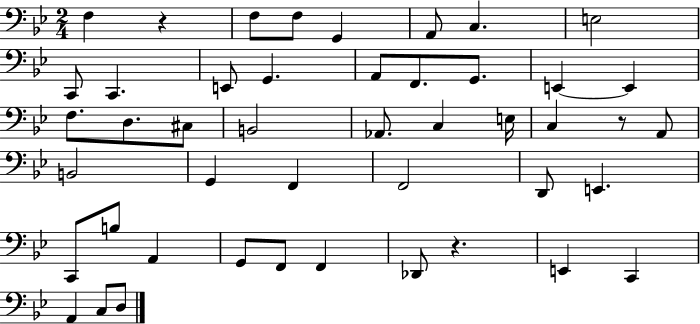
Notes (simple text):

F3/q R/q F3/e F3/e G2/q A2/e C3/q. E3/h C2/e C2/q. E2/e G2/q. A2/e F2/e. G2/e. E2/q E2/q F3/e. D3/e. C#3/e B2/h Ab2/e. C3/q E3/s C3/q R/e A2/e B2/h G2/q F2/q F2/h D2/e E2/q. C2/e B3/e A2/q G2/e F2/e F2/q Db2/e R/q. E2/q C2/q A2/q C3/e D3/e